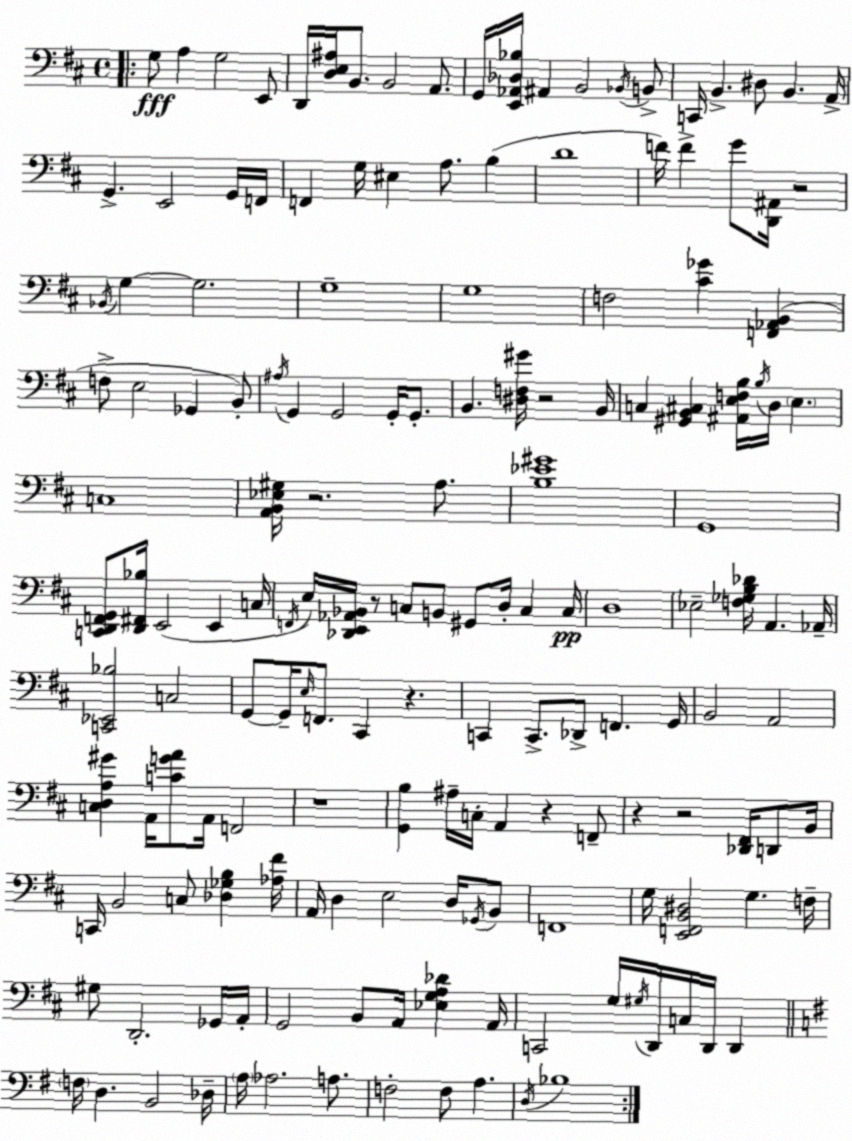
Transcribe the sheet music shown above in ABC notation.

X:1
T:
M:C
L:1/8
K:D clef=bass
|: !fff!G, A,2 G,4 E,, | D,,/2 [D,E,^A,]/2 B,,3/2 B,,4 =A,,3/2 | G,,/2 [E,,_A,,_D,_B,]/2 ^A,,2 =B,,4 {/_B,,/2} !accent!=B,, | =C,,/2 !accent!B,,3 ^D, B,,3 !accent!A,,/2 |
!accent!G,,3 E,,4 G,,/2 =F,,/2 | =F,,2 G,/2 ^E,2 A,3/2 (B,2 | D8 | =F/2) !accent!=F2 G [D,,^A,,]/2 z4 |
{/_B,,/2} G,2- G,6 | !tenuto!G,8 | G,8 | =F,4 [C_G]2 ([=F,,_A,,B,,]2 |
!accent!=F, E,4 _G,,2 .B,,) | {/^A,/2} G,,2 G,,4 .G,,/2 .G,,3/2 | B,,3 [^D,=F,^G]/2 z4 B,,/2 | =C,2 [^G,,B,,^C,]2 [^A,,E,=F,B,]/2 {/B,/2} D,/2 E,3 |
=C,8 | [A,,B,,_E,^G,]/2 z6 A,3/2 | [B,_E^G]8 | G,,8 |
[=C,,D,,=F,,G,,] [D,,^F,,_B,]/2 (E,,4 E,,2 =C,/2 | {/=F,,/2} E,/2) [_D,,E,,_A,,_B,,]/2 z =C, =B,, ^G,, .=D,/2 =C,2 !pp!=C,/2 | D,8 | !tenuto!_E,4 [=F,_G,B,_D]/2 A,,3 !tenuto!_A,,/2 |
[=C,,_E,,_B,]4 =C,4 | G,,- !tenuto!G,,/2 {E,/2} =F,,3/2 C,,2 z3 | =C,,2 !accent!=C,,3/2 !accent!_D,, =F,,3 G,,/2 | B,,4 A,,4 |
[=C,D,A,^G]2 A,,/2 [=C=GA] A,,/2 =F,,4 | z8 | [G,,B,]2 !tenuto!^A,/2 .=C,/2 =A,,2 z2 !tenuto!=F,, | z2 z4 [_D,,F,,]/2 =D,, B,,/2 |
=C,,/2 B,,4 =C, [_D,_G,B,]2 [_A,F]/2 | A,,/2 D,2 E,4 D,/2 {/_G,,/2} B,, | =F,,8 | G,/2 [E,,=F,,B,,^D,]4 G,3 !tenuto!=F,/2 |
^G, .D,,6 _G,,/2 .A,,/2 | G,,4 B,, A,,/2 [_E,G,A,_D]2 A,,/2 | =C,,4 G,/2 {/^G,/2} D,,/2 =C,/2 D,,/2 D,,2 ||
K:G clef=bass
=F,/2 D,3 B,,4 !tenuto!_D,/2 | A,/2 _A,6 =A,3/2 | .=F,4 =F, A,3 | {/D,/2} _B,8 :|